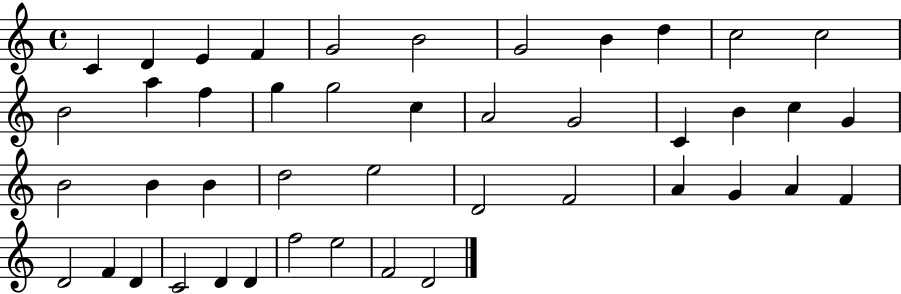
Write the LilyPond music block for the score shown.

{
  \clef treble
  \time 4/4
  \defaultTimeSignature
  \key c \major
  c'4 d'4 e'4 f'4 | g'2 b'2 | g'2 b'4 d''4 | c''2 c''2 | \break b'2 a''4 f''4 | g''4 g''2 c''4 | a'2 g'2 | c'4 b'4 c''4 g'4 | \break b'2 b'4 b'4 | d''2 e''2 | d'2 f'2 | a'4 g'4 a'4 f'4 | \break d'2 f'4 d'4 | c'2 d'4 d'4 | f''2 e''2 | f'2 d'2 | \break \bar "|."
}